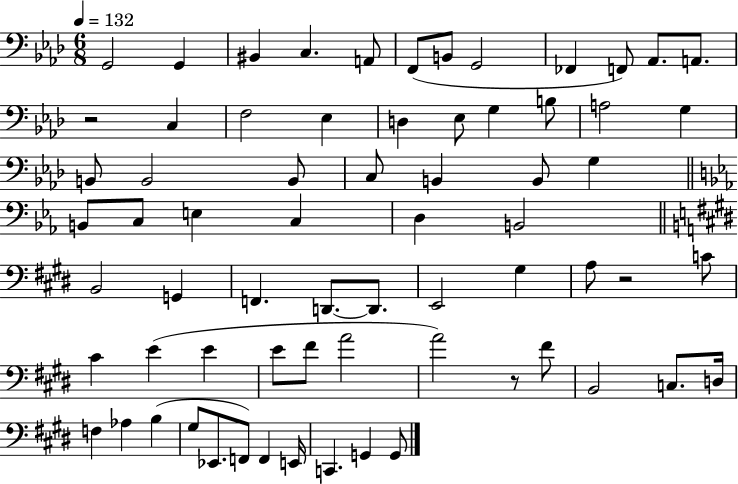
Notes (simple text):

G2/h G2/q B#2/q C3/q. A2/e F2/e B2/e G2/h Fb2/q F2/e Ab2/e. A2/e. R/h C3/q F3/h Eb3/q D3/q Eb3/e G3/q B3/e A3/h G3/q B2/e B2/h B2/e C3/e B2/q B2/e G3/q B2/e C3/e E3/q C3/q D3/q B2/h B2/h G2/q F2/q. D2/e. D2/e. E2/h G#3/q A3/e R/h C4/e C#4/q E4/q E4/q E4/e F#4/e A4/h A4/h R/e F#4/e B2/h C3/e. D3/s F3/q Ab3/q B3/q G#3/e Eb2/e. F2/e F2/q E2/s C2/q. G2/q G2/e